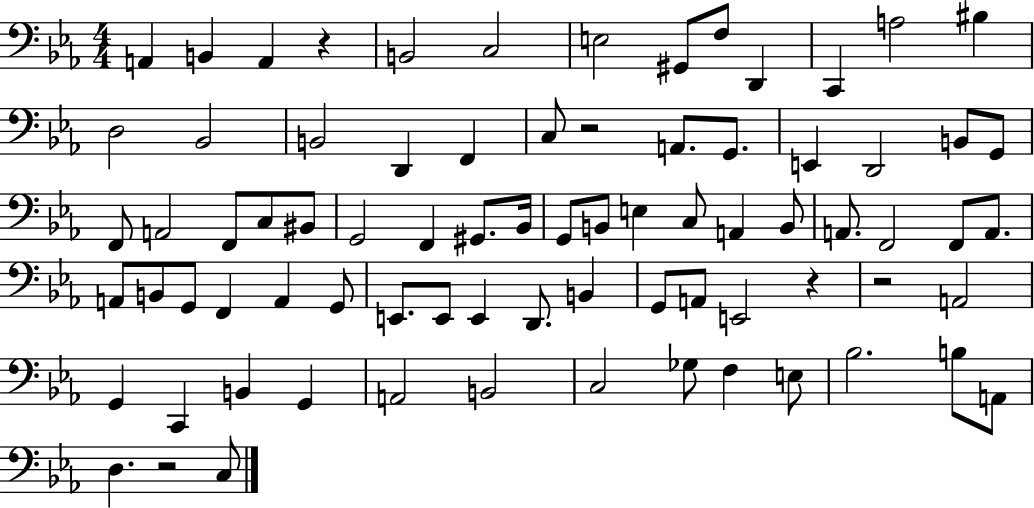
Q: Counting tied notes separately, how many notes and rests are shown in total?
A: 78